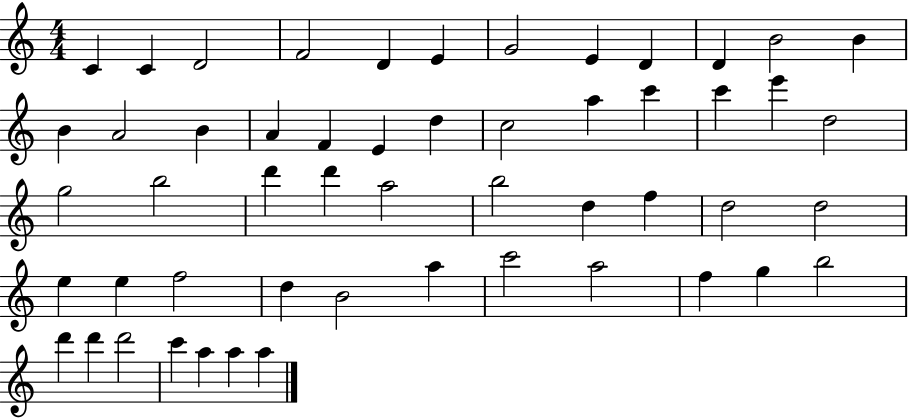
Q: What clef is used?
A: treble